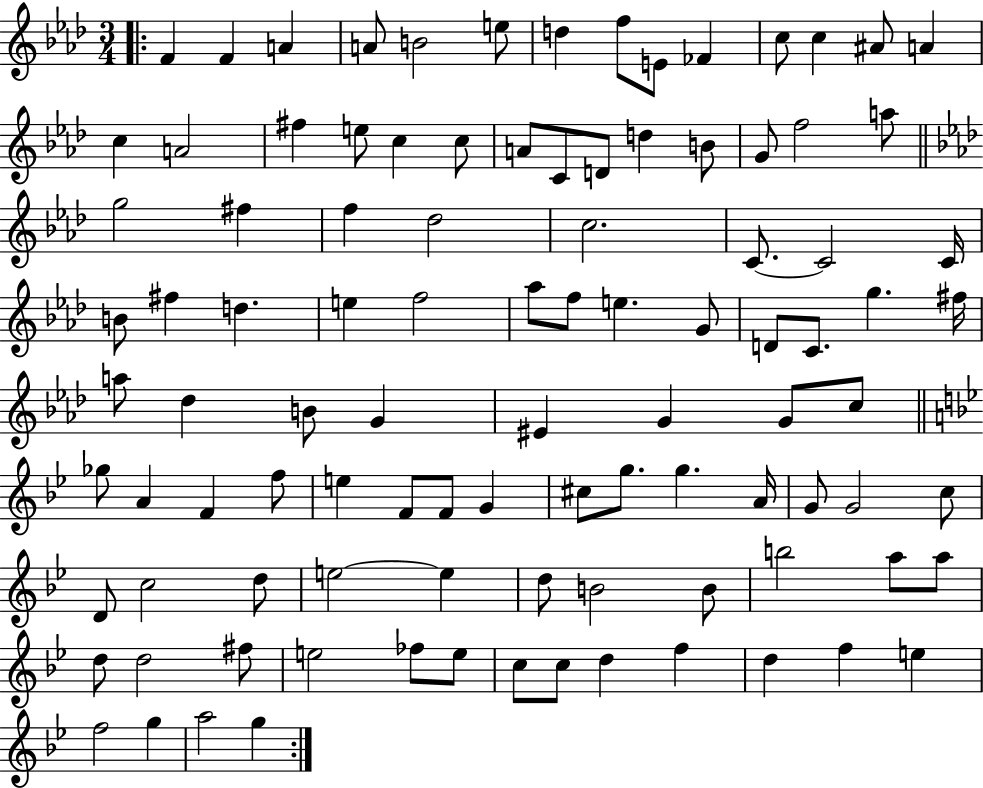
X:1
T:
M:3/4
L:1/8
K:Ab
|: F2 F2 =A2 | =A =B4 =e | =d2 f =E _F2 | c c2 ^A =A2 |
c2 =A4 | ^f2 =e c2 c | =A C =D =d2 =B | G f4 =a ||
K:Ab
g4 ^f2 | f2 d4 | c6 | C3/2- C4 C/2 |
=B ^f2 =d3 | =e2 f4 | a f =e3 G | =D C3/2 g3 ^f/2 |
=a d2 =B G2 | ^E2 G2 G c ||
K:Bb
_g A2 F2 f | =e2 F F G2 | ^c g3/2 g3 A/2 | G G4 c |
D c4 d | =e4- =e2 | d =B4 =B | =b4 a a |
d d4 ^f | =e4 _f =e | c c d2 f2 | d2 f2 =e2 |
f4 g2 | a4 g2 :|